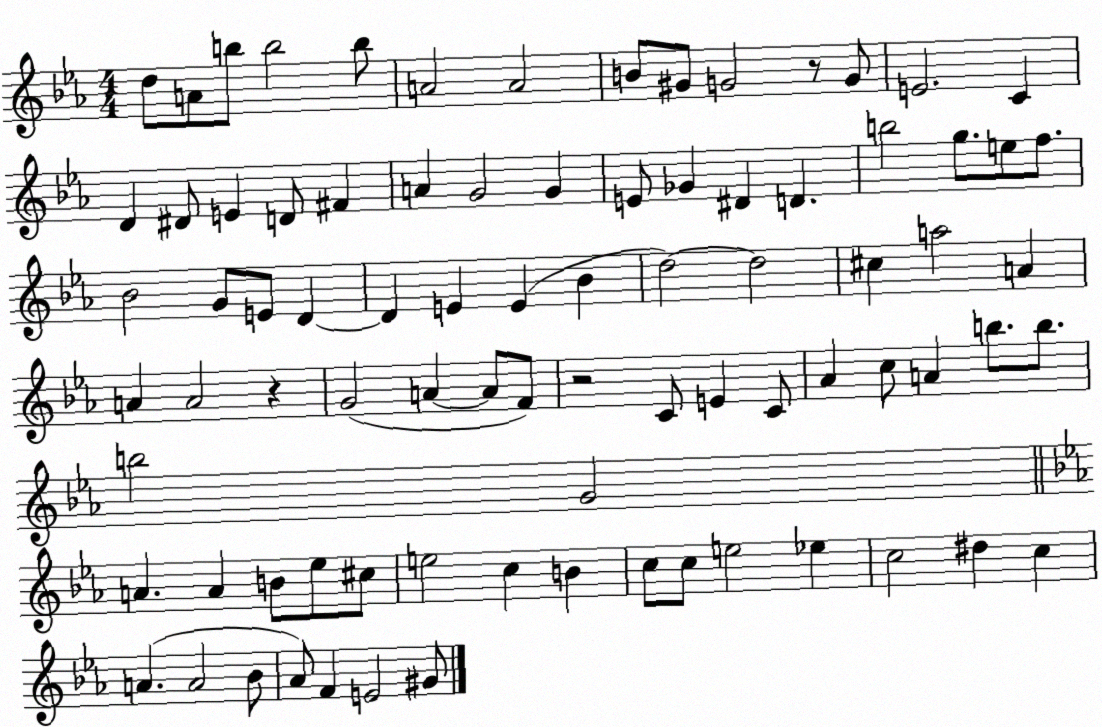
X:1
T:
M:4/4
L:1/8
K:Eb
d =A =b =b4 =b | =A4 =A4 | =B ^G =G4 z =G | =E6 C2 |
D2 ^D =E2 =D ^F2 | =A2 G4 G2 | =E _G2 ^D2 =D3 | =b4 g3/2 =e f3/2 |
B4 G =E D2- | D2 =E2 (=E2 B2 | d4-) d4 | ^c2 =a4 =A2 |
=A2 =A4 z2 | (G4 =A2- =A F) | z4 C =E2 C | A2 c =A2 =b3/2 =b3/2 |
=b4 G4 ||
K:Cm
=A3 =A2 =B e ^c | =e4 c2 =B2 | c c =e4 _e2 | c4 ^d2 c2 |
(=A3 =A4 B | A) F2 =E4 ^G |]